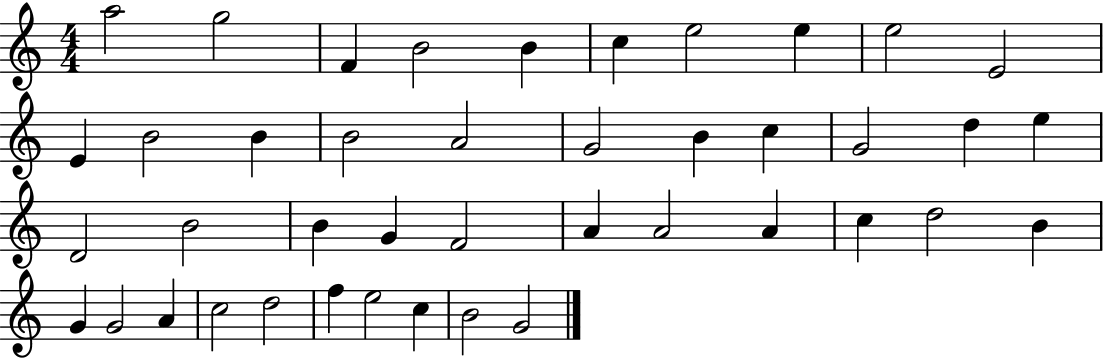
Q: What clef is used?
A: treble